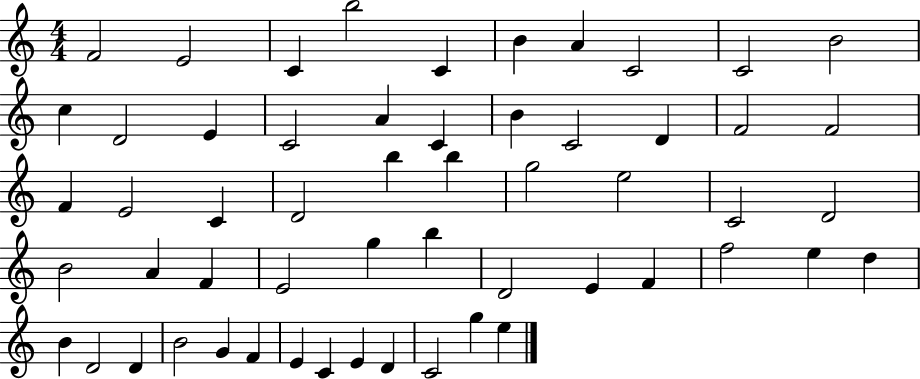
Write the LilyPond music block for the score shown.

{
  \clef treble
  \numericTimeSignature
  \time 4/4
  \key c \major
  f'2 e'2 | c'4 b''2 c'4 | b'4 a'4 c'2 | c'2 b'2 | \break c''4 d'2 e'4 | c'2 a'4 c'4 | b'4 c'2 d'4 | f'2 f'2 | \break f'4 e'2 c'4 | d'2 b''4 b''4 | g''2 e''2 | c'2 d'2 | \break b'2 a'4 f'4 | e'2 g''4 b''4 | d'2 e'4 f'4 | f''2 e''4 d''4 | \break b'4 d'2 d'4 | b'2 g'4 f'4 | e'4 c'4 e'4 d'4 | c'2 g''4 e''4 | \break \bar "|."
}